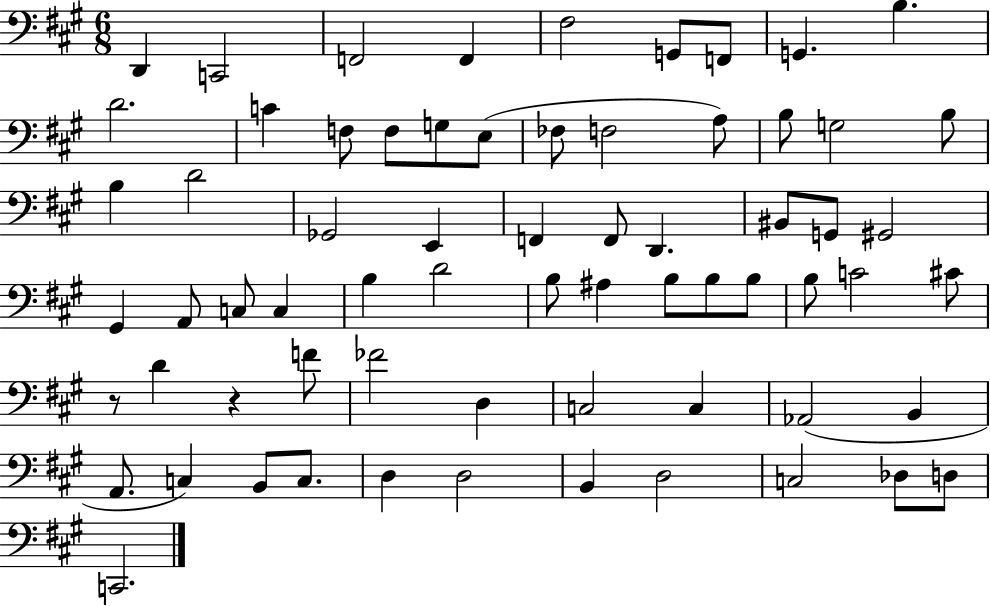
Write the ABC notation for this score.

X:1
T:
M:6/8
L:1/8
K:A clef=bass
D,,2 =C,,4 | =F,,4 =F,,2 | F,4 =G,, =F,, | =G,,3 B,3 |
D6 | =C2 =F, =F, =G, (E, | _F, =F,4 A,) | B, =G,4 B, |
B,2 D4 | _G,,4 E,,2 | =F,,2 =F,, D,,3 | ^B,, =G,, ^G,,4 |
G,,2 A,, =C, =C,2 | B,2 D4 | B, ^A,2 B, B, B, | B, =C4 ^C |
z D2 z2 =F | _F4 D,2 | =C,4 =C,2 | (_A,,4 B,,2 |
A,,3/2 =C,2) B,, =C,3/2 | D,2 D,4 | B,,2 D,4 | =C,4 _D, =D, |
=C,,6 |]